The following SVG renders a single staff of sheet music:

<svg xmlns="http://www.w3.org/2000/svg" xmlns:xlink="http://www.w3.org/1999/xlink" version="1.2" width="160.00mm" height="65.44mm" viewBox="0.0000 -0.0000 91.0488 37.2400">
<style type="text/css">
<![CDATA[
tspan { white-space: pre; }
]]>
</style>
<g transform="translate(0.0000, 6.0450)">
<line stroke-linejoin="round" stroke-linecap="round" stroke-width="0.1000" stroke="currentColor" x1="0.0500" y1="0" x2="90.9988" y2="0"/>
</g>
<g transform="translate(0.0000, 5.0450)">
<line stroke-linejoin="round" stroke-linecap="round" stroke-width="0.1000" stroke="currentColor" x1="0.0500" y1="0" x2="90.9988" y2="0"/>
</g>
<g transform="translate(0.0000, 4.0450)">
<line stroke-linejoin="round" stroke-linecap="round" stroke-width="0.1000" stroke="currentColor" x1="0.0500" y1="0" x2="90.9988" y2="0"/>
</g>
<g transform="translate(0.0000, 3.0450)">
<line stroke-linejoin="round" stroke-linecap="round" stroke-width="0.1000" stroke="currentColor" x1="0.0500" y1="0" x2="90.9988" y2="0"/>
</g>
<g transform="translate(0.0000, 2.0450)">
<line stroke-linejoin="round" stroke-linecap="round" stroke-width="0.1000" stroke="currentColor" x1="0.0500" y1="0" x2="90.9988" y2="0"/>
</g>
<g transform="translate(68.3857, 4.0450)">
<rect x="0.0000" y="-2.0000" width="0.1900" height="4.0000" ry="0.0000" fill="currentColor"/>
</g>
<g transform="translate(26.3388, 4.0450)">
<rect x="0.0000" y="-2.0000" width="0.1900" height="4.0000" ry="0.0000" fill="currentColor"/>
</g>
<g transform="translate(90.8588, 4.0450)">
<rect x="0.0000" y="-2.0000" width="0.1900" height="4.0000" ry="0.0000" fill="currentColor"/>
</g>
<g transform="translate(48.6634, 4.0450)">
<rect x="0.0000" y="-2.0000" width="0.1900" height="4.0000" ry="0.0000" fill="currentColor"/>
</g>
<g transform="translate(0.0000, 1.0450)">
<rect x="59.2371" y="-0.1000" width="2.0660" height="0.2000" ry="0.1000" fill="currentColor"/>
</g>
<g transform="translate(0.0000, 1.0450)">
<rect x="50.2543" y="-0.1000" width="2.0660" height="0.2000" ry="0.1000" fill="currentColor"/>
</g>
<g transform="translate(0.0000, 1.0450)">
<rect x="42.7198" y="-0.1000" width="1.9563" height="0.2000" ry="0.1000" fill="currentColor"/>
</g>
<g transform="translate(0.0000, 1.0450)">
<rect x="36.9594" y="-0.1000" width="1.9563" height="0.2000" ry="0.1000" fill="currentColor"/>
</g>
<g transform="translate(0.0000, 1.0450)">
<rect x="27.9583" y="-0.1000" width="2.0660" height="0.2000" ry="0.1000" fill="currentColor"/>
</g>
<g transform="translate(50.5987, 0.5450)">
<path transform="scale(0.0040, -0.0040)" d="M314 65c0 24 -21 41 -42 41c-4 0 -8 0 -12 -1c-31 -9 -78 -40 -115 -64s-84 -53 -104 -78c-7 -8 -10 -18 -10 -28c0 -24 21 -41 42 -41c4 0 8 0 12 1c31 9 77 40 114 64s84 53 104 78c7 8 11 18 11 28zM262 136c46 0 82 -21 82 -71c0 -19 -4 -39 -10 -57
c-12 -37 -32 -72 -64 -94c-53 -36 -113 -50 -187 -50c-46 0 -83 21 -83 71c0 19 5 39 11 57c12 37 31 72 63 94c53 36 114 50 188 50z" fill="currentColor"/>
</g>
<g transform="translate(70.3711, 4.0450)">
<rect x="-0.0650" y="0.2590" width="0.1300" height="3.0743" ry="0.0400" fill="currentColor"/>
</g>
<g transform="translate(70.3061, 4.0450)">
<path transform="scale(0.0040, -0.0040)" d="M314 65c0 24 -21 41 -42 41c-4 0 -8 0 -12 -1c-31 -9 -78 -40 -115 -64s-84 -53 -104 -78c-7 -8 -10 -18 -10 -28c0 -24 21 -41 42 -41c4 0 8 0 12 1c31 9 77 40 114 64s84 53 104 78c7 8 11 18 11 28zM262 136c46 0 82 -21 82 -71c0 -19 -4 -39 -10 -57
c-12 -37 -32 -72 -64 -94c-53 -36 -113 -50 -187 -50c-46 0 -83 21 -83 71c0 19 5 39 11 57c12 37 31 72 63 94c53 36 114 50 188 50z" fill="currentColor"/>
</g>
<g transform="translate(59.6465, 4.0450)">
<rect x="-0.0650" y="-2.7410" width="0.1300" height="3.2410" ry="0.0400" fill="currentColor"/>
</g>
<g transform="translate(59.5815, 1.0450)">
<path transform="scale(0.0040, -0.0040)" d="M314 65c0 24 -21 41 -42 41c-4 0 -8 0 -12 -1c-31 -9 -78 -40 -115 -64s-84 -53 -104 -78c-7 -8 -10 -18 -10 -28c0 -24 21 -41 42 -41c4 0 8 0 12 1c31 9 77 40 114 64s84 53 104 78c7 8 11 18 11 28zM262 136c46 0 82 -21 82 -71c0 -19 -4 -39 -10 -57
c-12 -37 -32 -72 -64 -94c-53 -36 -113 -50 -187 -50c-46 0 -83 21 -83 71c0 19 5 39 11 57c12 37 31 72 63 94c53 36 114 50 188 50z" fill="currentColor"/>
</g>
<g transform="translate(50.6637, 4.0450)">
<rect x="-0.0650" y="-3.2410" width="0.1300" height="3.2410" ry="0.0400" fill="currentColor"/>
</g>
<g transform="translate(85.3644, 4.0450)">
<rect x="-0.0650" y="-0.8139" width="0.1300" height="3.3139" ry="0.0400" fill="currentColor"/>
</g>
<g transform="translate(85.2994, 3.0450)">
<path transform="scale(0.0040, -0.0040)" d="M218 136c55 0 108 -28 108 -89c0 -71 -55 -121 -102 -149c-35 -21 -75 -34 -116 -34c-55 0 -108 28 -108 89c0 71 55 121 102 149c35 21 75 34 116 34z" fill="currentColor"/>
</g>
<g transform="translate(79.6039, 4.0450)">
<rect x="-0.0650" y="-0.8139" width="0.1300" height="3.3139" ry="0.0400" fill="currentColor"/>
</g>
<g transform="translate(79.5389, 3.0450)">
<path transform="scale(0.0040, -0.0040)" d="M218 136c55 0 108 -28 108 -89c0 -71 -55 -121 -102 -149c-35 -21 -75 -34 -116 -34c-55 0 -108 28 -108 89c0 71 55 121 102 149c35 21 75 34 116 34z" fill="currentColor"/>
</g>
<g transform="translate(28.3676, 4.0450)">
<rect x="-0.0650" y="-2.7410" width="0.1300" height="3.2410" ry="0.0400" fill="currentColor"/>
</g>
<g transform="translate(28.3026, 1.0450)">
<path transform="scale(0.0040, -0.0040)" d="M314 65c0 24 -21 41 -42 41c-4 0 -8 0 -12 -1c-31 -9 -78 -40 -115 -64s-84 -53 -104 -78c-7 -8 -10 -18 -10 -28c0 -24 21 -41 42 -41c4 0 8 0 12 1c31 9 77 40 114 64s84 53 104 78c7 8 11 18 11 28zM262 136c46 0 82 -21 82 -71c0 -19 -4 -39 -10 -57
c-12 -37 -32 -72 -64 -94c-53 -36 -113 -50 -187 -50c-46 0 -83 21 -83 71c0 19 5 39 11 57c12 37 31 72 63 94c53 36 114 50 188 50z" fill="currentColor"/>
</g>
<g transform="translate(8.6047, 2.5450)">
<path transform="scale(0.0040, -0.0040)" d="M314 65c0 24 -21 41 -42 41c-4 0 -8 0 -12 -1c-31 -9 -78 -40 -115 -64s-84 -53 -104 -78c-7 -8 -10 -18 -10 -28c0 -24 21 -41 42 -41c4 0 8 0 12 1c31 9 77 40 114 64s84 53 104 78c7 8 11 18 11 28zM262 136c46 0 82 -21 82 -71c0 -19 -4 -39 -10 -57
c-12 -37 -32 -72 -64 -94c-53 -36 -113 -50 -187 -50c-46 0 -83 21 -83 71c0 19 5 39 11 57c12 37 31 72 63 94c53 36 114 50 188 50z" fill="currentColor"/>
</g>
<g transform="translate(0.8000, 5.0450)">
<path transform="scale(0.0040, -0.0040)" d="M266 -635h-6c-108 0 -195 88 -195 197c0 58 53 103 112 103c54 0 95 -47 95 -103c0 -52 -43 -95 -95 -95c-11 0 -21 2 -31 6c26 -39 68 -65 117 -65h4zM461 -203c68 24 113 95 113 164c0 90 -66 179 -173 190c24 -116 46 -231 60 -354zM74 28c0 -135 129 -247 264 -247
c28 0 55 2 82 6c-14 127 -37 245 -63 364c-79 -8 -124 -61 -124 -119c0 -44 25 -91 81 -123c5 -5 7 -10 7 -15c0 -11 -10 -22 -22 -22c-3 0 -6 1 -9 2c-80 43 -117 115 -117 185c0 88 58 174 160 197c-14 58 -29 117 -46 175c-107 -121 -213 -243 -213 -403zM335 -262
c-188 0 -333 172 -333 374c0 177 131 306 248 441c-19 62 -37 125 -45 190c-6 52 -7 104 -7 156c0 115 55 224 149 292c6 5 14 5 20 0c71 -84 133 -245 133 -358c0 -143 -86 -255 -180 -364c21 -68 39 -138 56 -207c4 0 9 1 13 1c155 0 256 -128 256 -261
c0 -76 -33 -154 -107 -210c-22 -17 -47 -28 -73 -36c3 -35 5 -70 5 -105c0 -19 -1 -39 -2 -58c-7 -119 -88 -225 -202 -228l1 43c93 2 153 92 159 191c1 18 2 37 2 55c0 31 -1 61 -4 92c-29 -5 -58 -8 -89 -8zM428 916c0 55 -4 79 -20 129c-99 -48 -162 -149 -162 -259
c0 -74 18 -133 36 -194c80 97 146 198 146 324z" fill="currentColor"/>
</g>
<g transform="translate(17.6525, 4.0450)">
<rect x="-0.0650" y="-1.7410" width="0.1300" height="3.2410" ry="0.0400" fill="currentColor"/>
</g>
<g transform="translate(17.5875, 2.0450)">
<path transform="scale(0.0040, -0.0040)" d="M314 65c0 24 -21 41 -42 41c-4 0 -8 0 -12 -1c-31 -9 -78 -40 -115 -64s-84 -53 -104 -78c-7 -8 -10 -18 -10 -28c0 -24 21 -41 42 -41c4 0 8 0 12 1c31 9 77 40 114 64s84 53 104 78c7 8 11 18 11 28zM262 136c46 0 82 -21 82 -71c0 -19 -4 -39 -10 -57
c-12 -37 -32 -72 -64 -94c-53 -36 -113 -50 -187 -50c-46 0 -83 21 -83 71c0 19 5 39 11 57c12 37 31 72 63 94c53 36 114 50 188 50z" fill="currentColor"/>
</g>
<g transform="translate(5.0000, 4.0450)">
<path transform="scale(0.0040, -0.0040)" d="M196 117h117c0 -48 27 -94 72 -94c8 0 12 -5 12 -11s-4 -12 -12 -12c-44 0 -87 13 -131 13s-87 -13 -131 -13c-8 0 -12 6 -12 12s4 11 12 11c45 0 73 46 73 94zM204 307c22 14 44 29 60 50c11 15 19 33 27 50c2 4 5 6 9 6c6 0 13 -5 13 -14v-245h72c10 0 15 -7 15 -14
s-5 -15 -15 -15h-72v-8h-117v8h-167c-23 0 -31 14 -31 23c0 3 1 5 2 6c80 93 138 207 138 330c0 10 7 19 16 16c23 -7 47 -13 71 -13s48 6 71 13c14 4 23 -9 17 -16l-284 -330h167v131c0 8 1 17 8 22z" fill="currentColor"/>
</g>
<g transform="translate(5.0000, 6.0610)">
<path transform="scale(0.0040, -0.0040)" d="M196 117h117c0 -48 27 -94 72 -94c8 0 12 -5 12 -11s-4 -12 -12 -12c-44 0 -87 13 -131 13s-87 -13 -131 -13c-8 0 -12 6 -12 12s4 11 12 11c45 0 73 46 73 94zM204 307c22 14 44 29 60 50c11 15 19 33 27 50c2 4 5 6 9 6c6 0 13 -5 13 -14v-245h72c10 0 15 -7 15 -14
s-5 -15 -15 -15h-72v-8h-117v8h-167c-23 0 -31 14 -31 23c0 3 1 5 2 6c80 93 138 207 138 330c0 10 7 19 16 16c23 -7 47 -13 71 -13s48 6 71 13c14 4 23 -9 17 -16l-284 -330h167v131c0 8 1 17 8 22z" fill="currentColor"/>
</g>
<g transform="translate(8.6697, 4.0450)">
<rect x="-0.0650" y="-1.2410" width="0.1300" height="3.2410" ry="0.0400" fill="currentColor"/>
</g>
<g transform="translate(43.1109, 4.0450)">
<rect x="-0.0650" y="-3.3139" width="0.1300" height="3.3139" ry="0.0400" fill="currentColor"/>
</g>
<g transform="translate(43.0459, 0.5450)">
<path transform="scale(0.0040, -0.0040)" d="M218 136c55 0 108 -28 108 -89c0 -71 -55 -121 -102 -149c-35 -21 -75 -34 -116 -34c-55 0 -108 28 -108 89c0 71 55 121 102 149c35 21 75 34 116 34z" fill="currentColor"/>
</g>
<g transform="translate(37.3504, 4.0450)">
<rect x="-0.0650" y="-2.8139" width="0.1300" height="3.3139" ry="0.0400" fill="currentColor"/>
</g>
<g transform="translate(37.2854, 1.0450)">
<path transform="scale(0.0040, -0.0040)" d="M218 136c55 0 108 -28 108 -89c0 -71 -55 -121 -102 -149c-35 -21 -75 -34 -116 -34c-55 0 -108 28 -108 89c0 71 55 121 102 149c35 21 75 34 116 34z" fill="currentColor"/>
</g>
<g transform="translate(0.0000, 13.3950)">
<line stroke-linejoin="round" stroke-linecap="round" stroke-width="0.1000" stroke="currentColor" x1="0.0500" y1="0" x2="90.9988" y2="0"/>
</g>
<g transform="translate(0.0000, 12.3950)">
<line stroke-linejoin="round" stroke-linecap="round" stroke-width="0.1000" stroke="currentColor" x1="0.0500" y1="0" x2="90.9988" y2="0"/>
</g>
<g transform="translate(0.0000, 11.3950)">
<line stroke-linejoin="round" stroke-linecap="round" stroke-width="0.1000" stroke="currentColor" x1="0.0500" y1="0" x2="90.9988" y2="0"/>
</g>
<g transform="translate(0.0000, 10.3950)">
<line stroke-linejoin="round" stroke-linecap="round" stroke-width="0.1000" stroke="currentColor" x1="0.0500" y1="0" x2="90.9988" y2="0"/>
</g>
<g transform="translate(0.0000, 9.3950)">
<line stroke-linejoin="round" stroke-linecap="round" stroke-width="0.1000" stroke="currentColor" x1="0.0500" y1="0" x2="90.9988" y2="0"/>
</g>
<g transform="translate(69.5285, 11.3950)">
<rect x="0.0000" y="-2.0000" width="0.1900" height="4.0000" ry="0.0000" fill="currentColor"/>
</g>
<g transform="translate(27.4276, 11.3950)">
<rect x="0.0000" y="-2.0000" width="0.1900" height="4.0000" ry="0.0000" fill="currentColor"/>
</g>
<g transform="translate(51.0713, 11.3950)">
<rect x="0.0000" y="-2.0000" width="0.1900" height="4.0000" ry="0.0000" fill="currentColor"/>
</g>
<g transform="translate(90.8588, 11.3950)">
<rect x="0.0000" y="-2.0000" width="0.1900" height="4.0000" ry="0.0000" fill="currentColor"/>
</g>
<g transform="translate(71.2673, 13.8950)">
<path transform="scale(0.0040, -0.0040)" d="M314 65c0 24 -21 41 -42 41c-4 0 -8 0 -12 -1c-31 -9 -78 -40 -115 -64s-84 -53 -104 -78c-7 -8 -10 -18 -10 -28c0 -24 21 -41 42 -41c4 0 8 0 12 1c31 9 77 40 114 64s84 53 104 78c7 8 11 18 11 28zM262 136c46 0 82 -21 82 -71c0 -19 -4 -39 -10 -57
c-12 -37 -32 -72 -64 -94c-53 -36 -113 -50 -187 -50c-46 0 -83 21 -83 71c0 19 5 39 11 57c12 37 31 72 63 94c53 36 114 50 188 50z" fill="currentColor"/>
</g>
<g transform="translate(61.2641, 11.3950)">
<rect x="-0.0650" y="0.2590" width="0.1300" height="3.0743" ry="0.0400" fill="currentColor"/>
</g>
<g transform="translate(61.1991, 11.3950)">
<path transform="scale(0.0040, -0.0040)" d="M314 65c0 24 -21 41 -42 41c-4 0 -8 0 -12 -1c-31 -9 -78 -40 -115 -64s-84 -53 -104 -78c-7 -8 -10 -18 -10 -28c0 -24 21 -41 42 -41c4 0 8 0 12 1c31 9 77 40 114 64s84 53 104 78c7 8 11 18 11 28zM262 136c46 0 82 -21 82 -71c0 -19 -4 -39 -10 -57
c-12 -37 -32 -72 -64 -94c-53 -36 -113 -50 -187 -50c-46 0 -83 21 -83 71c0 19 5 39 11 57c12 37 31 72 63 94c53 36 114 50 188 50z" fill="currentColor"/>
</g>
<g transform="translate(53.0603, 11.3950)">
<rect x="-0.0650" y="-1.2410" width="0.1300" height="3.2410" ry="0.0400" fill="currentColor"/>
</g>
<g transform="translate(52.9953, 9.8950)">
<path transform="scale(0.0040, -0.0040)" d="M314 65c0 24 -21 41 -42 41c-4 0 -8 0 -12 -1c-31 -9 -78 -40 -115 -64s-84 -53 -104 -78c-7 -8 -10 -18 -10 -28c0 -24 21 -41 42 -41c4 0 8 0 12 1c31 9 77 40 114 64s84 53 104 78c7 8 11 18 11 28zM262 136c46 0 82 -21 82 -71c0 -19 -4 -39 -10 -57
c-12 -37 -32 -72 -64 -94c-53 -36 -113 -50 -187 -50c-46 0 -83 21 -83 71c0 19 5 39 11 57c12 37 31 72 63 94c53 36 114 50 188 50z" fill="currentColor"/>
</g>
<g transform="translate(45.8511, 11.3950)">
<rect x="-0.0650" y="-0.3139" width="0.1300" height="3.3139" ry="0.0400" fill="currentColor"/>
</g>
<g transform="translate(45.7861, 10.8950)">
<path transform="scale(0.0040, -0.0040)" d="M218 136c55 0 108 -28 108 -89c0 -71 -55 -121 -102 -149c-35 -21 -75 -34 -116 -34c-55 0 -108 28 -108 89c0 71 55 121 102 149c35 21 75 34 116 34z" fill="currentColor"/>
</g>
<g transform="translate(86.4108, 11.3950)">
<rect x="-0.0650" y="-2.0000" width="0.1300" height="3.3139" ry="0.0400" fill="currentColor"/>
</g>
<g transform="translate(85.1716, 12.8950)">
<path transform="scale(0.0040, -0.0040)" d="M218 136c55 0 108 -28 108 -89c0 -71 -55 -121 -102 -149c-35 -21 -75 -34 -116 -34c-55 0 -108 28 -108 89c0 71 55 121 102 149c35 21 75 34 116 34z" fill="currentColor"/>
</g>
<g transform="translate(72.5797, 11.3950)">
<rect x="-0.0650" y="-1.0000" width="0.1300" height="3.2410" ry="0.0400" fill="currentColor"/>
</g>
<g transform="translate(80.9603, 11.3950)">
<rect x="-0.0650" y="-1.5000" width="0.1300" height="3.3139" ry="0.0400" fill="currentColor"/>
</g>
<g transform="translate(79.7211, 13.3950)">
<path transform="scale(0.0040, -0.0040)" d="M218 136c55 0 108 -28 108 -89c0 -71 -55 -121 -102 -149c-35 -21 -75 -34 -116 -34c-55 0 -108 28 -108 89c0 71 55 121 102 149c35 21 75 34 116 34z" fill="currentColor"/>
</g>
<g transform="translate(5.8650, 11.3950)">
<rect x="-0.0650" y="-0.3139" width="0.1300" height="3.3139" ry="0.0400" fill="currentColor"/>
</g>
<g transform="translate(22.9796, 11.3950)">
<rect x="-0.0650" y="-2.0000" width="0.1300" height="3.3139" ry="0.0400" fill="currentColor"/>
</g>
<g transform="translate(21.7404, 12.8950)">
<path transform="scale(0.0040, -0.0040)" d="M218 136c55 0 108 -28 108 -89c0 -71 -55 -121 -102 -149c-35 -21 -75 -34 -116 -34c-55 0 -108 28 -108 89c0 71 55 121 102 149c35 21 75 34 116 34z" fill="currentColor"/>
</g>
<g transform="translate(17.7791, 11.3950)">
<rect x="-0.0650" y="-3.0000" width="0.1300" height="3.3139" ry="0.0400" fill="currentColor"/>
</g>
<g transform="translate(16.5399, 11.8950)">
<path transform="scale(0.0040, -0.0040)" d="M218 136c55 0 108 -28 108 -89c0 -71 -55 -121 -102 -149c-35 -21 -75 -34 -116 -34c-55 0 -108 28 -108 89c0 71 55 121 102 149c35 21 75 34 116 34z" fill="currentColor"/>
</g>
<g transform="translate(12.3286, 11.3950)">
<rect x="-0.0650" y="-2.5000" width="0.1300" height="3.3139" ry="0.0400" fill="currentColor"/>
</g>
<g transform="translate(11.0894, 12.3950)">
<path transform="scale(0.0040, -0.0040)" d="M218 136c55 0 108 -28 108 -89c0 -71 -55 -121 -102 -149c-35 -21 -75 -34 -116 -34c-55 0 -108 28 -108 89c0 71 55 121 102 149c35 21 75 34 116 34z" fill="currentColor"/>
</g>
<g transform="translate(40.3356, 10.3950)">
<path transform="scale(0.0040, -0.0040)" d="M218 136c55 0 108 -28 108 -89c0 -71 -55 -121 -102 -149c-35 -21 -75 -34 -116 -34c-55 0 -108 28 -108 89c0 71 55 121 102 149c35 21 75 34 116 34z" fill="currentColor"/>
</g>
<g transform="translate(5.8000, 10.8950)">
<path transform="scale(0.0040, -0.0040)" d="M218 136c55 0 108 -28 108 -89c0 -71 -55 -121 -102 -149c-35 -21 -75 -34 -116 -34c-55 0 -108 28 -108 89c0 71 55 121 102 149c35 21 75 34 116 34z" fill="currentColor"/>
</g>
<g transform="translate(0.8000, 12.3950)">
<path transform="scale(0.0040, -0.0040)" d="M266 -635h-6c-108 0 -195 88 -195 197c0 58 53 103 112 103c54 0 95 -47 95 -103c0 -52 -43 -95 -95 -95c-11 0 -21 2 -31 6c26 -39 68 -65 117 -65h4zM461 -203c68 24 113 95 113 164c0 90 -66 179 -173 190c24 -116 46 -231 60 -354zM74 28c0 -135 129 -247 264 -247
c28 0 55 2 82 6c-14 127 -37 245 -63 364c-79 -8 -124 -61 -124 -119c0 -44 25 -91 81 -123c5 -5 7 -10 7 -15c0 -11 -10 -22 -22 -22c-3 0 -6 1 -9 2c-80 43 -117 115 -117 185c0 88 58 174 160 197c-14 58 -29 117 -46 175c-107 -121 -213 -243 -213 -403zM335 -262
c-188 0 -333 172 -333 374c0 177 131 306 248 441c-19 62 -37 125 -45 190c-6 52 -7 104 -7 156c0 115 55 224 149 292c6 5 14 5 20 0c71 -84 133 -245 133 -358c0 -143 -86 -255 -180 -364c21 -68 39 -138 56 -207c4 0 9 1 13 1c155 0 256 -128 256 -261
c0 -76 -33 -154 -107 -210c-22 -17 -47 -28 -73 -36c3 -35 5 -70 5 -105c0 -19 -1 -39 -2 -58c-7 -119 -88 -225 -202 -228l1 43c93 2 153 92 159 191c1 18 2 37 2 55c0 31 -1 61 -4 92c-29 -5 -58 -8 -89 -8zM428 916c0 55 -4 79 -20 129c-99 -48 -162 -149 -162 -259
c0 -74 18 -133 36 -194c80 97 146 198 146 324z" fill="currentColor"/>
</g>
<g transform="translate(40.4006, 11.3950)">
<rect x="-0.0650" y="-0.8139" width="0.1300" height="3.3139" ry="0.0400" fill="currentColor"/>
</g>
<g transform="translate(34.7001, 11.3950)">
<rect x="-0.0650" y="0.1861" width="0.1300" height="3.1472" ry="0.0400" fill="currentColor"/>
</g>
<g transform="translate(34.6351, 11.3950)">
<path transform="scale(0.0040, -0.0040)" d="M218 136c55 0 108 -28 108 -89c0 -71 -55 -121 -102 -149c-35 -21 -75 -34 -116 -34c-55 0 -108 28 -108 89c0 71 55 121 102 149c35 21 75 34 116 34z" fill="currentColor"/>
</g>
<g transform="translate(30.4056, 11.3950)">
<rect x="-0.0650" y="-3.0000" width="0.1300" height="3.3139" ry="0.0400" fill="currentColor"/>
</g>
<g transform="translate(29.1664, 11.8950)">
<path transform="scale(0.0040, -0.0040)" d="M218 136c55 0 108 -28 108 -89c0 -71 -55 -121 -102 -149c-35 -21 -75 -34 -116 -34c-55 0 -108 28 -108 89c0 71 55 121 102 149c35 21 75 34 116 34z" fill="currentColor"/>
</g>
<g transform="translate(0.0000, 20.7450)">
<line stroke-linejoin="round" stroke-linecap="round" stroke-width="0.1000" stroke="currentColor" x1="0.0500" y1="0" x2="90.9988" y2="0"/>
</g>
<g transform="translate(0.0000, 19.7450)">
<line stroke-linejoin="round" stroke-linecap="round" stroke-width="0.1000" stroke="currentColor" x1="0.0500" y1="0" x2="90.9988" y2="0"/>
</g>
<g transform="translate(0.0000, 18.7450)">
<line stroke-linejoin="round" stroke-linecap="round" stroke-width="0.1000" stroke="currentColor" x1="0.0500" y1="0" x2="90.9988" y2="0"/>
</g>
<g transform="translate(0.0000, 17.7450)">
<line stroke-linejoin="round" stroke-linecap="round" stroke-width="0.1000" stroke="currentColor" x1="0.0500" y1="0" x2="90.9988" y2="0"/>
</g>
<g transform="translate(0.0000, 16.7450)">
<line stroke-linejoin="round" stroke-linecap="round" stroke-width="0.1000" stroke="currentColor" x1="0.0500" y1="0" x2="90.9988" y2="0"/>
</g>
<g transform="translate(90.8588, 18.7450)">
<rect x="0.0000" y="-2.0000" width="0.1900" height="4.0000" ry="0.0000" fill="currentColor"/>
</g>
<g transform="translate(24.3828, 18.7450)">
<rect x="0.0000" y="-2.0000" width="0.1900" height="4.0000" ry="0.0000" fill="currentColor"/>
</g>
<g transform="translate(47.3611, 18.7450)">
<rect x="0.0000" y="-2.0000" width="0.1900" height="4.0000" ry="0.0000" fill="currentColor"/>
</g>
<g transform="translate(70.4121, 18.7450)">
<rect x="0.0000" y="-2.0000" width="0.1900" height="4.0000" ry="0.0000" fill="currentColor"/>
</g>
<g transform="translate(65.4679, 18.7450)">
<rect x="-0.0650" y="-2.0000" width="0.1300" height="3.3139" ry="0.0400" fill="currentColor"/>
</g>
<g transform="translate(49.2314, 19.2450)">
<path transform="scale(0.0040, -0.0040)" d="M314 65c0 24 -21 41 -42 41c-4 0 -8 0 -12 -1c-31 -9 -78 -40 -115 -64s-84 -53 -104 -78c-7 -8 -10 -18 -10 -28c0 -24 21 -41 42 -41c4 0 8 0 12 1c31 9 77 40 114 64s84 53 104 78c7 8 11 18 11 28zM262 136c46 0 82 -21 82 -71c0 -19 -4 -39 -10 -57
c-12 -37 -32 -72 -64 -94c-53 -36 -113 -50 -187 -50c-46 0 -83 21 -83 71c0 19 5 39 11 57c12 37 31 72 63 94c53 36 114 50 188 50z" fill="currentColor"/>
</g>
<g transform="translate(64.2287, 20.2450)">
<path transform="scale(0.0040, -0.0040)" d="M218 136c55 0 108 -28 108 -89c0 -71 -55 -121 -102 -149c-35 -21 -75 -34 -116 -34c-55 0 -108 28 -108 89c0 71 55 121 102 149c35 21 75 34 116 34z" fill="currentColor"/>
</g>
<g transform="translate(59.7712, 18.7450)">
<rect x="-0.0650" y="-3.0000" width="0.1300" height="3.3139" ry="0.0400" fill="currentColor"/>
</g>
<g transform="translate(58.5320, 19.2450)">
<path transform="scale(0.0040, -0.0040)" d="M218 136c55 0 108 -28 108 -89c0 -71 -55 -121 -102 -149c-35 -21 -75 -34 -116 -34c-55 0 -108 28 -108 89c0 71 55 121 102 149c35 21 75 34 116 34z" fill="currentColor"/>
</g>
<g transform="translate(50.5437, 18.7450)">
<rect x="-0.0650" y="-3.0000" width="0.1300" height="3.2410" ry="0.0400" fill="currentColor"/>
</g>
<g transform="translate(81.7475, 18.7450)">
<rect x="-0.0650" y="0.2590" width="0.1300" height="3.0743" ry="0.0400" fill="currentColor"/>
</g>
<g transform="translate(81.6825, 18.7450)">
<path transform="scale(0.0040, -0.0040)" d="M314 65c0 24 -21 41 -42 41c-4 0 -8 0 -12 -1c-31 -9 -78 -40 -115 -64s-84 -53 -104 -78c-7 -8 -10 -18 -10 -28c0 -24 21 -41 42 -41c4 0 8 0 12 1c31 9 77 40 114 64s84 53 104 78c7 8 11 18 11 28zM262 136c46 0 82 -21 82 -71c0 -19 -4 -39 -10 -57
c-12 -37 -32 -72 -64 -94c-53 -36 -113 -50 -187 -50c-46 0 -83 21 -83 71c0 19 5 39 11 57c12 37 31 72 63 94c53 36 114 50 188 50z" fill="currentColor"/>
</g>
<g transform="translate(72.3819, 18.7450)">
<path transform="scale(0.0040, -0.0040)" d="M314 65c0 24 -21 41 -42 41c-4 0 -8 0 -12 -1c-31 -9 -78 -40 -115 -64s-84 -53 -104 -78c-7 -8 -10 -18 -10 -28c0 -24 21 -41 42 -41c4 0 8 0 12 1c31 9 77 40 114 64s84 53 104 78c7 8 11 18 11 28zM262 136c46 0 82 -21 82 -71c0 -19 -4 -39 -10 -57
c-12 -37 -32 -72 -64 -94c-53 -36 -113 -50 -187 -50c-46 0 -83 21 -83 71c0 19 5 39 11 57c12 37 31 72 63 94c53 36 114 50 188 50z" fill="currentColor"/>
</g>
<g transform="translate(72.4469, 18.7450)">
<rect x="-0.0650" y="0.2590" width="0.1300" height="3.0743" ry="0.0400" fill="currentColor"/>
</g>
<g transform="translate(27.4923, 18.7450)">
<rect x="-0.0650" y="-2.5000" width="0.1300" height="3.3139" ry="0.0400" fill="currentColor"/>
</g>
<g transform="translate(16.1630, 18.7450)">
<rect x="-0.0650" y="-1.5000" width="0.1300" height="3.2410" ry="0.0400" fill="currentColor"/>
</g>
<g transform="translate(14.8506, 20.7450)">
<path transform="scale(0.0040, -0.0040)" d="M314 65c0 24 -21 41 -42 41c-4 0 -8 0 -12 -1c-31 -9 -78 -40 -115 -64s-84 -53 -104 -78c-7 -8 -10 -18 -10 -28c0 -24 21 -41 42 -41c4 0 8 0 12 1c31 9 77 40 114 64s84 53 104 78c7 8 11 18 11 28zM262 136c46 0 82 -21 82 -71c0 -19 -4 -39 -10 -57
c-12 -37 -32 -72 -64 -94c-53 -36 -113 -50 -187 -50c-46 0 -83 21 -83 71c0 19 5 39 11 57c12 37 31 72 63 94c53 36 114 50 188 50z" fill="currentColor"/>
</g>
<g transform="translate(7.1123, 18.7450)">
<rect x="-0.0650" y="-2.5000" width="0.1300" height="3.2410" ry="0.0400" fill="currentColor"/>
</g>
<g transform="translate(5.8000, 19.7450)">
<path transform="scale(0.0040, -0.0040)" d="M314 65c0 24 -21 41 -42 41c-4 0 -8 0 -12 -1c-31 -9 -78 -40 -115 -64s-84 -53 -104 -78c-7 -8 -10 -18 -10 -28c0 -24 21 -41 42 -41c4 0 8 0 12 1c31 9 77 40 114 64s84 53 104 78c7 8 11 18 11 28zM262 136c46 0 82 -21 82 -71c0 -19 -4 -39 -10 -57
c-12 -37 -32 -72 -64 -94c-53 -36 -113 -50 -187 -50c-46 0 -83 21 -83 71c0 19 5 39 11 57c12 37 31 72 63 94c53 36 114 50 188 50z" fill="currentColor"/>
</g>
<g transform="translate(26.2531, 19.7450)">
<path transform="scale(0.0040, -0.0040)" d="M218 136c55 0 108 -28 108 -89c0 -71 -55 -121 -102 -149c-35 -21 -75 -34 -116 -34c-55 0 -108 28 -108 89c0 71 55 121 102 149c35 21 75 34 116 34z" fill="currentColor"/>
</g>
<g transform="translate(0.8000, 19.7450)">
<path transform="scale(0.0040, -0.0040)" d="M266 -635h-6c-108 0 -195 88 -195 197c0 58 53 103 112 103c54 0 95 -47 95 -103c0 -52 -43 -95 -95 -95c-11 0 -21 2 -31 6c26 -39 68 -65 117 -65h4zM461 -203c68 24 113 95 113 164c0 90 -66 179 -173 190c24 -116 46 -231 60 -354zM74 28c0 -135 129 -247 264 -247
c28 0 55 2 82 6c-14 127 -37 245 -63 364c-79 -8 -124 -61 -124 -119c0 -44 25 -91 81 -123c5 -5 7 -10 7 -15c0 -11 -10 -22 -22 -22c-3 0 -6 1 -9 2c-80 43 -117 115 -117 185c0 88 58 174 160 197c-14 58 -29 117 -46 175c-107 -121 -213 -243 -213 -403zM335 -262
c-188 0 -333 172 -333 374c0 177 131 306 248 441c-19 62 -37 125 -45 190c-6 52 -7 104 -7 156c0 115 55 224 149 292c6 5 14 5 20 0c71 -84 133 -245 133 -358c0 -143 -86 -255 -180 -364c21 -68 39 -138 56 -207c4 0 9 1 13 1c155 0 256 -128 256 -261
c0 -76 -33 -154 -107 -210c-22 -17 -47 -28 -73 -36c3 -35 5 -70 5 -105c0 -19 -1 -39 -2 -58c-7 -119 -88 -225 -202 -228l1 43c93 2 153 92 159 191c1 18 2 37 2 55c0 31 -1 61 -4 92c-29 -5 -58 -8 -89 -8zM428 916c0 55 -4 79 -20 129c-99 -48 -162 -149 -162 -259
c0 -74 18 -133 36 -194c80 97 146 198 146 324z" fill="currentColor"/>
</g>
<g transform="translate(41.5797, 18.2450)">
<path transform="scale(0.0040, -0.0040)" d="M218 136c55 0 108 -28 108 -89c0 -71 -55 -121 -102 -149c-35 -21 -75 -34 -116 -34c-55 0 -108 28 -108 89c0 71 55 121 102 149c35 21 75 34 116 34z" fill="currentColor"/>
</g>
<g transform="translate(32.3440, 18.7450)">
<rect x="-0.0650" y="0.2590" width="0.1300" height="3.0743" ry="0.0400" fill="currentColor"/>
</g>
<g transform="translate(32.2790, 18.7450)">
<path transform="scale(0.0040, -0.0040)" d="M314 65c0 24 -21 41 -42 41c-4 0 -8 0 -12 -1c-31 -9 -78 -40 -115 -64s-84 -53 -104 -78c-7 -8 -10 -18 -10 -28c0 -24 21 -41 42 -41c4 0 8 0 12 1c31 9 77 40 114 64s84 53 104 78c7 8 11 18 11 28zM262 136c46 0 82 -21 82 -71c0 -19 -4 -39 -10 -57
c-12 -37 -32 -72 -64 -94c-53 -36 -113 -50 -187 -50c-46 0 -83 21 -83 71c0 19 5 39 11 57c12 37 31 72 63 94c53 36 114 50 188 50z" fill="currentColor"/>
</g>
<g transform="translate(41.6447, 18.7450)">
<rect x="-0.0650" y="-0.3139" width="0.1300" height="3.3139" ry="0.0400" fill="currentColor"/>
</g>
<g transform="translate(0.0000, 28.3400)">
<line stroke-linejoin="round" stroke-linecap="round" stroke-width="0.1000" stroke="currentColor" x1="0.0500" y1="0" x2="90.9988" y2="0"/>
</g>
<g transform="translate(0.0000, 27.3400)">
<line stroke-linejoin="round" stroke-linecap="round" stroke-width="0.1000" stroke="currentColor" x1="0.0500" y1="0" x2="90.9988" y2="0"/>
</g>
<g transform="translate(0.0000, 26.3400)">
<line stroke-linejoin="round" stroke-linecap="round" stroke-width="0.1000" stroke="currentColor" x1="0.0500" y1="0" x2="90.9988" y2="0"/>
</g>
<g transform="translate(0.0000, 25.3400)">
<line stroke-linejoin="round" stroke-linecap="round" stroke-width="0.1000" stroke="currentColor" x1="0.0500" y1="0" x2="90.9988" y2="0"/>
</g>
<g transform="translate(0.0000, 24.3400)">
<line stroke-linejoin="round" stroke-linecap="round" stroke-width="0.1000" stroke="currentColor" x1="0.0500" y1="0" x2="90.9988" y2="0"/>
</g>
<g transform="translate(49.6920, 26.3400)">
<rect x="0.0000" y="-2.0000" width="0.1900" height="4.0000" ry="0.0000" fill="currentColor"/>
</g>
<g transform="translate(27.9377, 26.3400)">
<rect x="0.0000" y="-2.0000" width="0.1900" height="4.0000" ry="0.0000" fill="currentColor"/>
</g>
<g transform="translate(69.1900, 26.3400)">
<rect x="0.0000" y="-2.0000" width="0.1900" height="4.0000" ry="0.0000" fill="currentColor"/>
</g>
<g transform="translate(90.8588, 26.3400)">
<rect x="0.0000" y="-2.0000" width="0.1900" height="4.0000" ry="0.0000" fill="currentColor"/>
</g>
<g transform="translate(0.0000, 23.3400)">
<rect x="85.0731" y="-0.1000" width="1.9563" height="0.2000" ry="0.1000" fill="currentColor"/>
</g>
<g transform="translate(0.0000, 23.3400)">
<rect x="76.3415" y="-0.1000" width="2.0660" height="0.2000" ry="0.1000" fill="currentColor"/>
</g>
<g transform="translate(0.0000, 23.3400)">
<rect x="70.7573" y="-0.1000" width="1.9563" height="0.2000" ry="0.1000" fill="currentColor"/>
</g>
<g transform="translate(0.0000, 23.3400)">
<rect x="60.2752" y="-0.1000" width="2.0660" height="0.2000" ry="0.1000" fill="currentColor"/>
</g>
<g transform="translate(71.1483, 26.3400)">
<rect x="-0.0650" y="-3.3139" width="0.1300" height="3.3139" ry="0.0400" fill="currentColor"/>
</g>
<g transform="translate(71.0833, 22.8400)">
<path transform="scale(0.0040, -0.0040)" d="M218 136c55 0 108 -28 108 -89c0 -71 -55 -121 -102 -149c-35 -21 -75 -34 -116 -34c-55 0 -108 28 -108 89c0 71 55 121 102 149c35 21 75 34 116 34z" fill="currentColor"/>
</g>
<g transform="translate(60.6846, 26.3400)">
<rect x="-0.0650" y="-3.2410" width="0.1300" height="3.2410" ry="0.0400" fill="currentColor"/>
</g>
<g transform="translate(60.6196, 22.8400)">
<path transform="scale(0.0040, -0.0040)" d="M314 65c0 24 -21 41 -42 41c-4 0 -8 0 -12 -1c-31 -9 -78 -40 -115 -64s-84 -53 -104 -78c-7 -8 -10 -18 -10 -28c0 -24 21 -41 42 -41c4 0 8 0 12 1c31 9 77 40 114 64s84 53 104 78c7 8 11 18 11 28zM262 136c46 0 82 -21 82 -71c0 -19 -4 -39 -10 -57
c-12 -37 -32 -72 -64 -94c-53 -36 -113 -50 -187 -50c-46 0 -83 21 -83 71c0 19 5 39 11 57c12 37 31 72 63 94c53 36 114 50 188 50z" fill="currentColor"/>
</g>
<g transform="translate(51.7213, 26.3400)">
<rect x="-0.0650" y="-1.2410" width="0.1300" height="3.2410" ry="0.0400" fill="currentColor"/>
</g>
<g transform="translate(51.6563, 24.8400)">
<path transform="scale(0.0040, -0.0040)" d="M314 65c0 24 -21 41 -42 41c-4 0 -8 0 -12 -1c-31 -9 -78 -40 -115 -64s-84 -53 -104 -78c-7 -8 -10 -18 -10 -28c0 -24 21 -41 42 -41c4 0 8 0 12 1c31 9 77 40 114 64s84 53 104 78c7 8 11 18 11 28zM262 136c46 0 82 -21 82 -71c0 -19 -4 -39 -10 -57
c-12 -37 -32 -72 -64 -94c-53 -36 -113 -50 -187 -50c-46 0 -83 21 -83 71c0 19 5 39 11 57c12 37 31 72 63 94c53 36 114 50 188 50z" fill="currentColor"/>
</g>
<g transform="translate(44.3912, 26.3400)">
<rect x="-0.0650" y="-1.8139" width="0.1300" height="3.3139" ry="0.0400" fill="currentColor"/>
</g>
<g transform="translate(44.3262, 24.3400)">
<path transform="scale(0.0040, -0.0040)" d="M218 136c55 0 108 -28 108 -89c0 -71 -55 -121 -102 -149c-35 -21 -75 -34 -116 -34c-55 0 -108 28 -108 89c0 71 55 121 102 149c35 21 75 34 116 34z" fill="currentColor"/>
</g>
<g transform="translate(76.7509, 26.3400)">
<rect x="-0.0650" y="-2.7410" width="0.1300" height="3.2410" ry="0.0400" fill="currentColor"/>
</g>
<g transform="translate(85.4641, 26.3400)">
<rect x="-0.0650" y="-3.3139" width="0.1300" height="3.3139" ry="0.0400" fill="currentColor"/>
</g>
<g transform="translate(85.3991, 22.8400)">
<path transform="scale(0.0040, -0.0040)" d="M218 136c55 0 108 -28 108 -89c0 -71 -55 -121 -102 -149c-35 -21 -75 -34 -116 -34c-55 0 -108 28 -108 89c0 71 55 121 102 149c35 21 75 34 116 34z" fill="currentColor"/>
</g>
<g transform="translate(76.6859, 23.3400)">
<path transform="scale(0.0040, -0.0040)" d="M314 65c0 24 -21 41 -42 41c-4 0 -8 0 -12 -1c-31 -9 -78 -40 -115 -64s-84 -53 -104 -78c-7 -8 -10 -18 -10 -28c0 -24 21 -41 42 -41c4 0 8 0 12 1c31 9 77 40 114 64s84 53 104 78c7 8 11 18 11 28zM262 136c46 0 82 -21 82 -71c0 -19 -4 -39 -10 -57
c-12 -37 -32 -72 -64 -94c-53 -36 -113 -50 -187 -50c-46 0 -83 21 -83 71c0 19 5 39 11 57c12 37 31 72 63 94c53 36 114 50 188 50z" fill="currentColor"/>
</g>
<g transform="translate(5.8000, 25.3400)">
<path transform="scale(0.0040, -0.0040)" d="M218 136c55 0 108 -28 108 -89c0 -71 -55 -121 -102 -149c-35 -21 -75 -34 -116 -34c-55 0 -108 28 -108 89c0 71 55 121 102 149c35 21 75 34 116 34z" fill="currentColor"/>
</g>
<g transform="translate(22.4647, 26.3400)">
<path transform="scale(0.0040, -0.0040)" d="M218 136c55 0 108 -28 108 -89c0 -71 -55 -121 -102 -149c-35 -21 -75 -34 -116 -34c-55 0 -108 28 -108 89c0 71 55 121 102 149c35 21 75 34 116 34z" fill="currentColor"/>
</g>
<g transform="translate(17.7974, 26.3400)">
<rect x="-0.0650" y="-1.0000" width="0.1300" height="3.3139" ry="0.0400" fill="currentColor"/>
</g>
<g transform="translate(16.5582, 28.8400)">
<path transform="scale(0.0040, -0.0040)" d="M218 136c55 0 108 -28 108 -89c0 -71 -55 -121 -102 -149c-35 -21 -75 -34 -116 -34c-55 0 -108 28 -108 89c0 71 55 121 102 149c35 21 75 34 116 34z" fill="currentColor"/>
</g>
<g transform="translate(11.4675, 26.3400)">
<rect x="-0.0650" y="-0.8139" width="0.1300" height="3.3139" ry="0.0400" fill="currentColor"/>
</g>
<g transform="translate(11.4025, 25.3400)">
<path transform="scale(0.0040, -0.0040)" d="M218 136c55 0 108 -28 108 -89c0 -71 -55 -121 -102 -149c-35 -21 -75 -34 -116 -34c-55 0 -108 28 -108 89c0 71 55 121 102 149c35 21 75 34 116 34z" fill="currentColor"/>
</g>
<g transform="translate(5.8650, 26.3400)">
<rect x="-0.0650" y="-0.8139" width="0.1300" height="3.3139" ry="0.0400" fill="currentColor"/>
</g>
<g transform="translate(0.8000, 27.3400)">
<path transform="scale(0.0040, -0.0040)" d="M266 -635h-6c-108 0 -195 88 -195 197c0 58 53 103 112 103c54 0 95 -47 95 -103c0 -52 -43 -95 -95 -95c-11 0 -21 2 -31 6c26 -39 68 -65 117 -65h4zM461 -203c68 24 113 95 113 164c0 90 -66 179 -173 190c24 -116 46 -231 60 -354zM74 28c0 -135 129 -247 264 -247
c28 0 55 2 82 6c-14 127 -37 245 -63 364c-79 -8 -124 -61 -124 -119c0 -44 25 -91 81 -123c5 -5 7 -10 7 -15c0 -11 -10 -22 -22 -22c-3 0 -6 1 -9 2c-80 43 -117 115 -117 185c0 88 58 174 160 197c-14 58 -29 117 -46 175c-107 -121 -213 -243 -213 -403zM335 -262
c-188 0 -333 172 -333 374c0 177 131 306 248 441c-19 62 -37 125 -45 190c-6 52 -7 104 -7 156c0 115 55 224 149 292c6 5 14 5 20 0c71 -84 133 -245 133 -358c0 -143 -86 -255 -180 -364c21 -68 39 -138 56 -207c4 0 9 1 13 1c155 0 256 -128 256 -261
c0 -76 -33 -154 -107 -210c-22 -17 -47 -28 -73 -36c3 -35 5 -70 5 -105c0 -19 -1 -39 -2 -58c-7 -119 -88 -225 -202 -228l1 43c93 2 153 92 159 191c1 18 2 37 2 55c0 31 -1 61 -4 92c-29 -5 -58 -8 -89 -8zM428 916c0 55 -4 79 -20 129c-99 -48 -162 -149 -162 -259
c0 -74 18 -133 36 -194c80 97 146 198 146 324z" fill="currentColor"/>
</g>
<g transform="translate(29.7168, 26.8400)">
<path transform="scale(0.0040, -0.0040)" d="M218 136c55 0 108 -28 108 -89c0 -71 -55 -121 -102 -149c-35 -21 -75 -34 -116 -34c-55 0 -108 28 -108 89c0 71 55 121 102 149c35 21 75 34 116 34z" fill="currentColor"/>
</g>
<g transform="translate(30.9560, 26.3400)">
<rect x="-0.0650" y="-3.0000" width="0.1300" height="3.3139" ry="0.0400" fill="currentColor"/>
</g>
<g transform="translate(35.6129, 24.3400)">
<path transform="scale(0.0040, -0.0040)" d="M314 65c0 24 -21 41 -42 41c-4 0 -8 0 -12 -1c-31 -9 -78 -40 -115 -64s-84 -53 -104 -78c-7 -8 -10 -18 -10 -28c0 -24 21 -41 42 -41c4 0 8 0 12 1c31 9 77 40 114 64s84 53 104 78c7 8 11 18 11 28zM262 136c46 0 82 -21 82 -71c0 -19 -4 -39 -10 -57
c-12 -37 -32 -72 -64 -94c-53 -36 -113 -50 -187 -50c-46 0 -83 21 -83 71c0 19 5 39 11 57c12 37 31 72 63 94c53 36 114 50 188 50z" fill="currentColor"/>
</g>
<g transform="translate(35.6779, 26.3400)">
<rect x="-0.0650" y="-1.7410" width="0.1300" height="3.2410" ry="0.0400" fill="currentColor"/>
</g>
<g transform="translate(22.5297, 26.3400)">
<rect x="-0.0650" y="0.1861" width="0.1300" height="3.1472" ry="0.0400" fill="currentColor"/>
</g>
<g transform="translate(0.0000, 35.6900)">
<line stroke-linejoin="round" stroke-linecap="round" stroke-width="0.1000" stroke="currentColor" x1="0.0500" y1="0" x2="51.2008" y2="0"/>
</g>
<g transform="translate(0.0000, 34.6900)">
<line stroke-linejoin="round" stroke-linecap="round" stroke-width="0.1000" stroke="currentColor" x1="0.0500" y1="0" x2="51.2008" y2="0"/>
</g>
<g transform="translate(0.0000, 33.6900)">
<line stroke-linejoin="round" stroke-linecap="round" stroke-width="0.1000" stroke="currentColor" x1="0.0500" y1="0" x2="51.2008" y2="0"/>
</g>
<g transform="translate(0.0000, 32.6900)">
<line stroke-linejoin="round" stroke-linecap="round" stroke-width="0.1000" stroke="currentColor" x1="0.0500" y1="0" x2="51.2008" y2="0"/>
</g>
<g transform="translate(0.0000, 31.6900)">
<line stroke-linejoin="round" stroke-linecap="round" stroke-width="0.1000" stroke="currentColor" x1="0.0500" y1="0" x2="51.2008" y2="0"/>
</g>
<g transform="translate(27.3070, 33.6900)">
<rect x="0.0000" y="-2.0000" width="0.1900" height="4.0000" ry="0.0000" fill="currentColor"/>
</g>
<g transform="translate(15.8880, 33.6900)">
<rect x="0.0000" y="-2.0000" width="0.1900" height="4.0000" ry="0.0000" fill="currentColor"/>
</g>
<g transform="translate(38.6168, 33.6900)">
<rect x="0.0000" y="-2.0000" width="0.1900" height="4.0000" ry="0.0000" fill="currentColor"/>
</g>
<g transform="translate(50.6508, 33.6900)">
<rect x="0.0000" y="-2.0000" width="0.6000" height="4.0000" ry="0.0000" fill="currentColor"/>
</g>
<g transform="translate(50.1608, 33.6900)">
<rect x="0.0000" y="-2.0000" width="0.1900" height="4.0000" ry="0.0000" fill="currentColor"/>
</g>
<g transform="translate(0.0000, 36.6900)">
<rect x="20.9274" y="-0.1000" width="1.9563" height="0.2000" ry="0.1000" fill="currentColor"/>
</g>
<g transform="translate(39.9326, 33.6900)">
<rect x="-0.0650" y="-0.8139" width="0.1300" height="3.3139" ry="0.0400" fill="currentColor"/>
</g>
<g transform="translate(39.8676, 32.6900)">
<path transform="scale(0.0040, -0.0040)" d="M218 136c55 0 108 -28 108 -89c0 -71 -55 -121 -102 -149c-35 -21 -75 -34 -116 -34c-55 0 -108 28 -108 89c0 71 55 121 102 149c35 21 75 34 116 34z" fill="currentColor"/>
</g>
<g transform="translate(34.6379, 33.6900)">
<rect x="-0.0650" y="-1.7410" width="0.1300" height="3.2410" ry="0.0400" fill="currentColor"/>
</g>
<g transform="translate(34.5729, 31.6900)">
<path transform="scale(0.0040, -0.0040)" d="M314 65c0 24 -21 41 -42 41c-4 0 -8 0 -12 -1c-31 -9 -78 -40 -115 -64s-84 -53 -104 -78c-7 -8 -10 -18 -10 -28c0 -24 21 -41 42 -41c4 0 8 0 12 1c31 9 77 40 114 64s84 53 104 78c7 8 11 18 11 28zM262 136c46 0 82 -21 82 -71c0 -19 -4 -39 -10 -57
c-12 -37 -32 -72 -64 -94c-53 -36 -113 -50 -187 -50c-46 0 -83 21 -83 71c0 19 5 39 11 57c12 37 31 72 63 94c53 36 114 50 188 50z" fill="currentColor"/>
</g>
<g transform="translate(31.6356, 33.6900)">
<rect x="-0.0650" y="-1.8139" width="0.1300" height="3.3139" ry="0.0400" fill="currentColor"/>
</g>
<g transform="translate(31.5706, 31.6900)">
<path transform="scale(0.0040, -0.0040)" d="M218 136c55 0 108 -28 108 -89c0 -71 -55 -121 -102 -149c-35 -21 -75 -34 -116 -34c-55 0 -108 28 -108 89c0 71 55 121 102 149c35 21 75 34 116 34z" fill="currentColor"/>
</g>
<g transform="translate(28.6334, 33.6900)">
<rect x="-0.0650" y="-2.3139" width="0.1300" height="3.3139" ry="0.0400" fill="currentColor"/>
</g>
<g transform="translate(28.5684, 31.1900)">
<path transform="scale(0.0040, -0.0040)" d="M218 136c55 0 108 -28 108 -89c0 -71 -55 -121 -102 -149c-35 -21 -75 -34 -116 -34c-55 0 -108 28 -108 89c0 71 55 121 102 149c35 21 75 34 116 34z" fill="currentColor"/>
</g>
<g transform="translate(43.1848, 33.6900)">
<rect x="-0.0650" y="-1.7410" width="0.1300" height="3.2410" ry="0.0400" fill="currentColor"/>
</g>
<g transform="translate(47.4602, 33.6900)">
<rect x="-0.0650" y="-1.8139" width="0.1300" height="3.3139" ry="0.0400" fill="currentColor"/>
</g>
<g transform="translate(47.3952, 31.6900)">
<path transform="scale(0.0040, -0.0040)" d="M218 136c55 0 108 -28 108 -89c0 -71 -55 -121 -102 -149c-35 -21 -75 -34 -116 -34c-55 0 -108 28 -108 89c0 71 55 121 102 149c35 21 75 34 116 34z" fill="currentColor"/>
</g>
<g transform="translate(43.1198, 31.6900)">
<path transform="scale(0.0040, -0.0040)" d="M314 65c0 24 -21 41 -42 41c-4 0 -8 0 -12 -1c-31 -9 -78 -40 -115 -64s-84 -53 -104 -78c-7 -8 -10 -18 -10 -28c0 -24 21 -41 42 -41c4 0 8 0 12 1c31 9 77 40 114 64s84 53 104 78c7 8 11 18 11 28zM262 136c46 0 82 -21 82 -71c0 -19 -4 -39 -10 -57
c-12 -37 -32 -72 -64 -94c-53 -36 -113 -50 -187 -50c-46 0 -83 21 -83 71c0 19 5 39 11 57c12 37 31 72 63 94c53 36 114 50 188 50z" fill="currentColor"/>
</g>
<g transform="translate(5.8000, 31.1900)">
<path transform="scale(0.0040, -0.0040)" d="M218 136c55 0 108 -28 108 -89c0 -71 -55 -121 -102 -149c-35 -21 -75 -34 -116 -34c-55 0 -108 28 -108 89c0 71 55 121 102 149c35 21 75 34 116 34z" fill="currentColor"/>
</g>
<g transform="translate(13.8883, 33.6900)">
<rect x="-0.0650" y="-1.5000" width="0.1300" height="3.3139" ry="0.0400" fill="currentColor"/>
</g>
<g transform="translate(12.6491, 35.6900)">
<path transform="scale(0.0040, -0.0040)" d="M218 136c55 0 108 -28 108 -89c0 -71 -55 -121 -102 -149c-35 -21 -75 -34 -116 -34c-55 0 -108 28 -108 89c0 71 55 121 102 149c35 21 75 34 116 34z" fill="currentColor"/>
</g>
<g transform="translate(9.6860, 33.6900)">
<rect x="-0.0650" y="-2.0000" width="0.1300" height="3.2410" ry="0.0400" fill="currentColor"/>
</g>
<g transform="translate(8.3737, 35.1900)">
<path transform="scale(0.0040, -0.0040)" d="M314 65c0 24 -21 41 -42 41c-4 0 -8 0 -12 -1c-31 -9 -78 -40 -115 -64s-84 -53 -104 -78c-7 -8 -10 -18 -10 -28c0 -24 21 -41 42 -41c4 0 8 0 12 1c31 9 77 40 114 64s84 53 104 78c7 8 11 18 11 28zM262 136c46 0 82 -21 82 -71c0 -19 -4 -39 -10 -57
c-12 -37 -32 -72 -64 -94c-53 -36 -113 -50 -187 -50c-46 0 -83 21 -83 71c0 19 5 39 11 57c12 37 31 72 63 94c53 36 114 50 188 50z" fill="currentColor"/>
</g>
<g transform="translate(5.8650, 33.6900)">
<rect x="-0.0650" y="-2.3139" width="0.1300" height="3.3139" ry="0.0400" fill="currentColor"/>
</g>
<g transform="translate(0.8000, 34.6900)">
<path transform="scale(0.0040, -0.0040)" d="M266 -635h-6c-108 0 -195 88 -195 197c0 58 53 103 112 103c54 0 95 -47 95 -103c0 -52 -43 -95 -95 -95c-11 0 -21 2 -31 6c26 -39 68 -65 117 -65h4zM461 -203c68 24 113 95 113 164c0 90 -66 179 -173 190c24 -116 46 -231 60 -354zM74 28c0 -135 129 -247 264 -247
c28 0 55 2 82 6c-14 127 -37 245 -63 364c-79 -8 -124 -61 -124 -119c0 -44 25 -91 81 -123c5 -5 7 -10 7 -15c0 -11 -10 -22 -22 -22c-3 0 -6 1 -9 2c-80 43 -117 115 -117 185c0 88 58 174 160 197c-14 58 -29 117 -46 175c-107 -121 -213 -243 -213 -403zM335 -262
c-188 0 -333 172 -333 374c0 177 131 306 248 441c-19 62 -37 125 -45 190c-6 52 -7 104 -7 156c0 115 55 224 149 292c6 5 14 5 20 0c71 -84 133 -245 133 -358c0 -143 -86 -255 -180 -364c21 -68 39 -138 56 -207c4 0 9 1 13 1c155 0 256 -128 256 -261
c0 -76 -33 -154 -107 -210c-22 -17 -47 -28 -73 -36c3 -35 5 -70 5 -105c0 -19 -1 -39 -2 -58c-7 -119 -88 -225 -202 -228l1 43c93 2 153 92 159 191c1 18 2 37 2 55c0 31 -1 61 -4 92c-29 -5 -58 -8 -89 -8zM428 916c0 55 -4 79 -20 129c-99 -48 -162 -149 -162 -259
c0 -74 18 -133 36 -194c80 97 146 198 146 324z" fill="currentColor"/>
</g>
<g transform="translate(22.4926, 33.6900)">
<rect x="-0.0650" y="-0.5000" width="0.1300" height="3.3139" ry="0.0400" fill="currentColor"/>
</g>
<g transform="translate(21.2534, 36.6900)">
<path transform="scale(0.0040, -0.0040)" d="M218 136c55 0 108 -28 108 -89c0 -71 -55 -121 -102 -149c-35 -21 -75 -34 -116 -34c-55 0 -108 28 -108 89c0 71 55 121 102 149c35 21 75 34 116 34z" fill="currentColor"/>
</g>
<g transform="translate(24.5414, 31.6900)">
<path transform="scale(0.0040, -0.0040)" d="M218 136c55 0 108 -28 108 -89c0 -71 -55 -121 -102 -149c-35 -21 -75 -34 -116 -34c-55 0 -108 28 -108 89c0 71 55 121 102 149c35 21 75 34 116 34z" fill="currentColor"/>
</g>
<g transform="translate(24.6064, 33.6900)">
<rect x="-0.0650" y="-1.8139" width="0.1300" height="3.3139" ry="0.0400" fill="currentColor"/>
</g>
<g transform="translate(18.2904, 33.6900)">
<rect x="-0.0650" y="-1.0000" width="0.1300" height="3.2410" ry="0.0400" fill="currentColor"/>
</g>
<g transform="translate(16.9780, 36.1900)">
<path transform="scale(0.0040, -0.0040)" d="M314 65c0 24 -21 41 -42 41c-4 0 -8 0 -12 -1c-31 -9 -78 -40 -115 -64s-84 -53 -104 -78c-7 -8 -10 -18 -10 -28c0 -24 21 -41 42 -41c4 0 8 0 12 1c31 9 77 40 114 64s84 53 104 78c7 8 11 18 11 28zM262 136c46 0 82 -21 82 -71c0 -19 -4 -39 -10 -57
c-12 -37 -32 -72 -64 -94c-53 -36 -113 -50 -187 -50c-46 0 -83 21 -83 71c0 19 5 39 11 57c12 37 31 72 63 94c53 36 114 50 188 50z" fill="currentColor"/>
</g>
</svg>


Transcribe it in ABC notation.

X:1
T:
M:4/4
L:1/8
K:C
e4 f4 | a4 a2 b2 | b4 a4 | B4 d2 d2 |
c2 G2 A2 F2 | A2 B2 d2 c2 | e4 B4 | D4 E2 F2 |
G4 E4 | G2 B4 c2 | A4 A2 F2 | B4 B4 |
d2 d2 D2 B2 | A2 f4 f2 | e4 b4 | b2 a4 b2 |
g2 F4 E2 | D4 C2 f2 | g2 f2 f4 | d2 f4 f2 |]